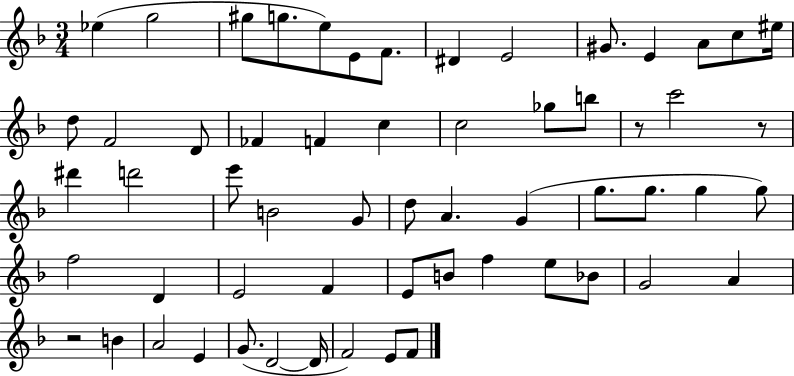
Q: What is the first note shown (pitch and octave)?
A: Eb5